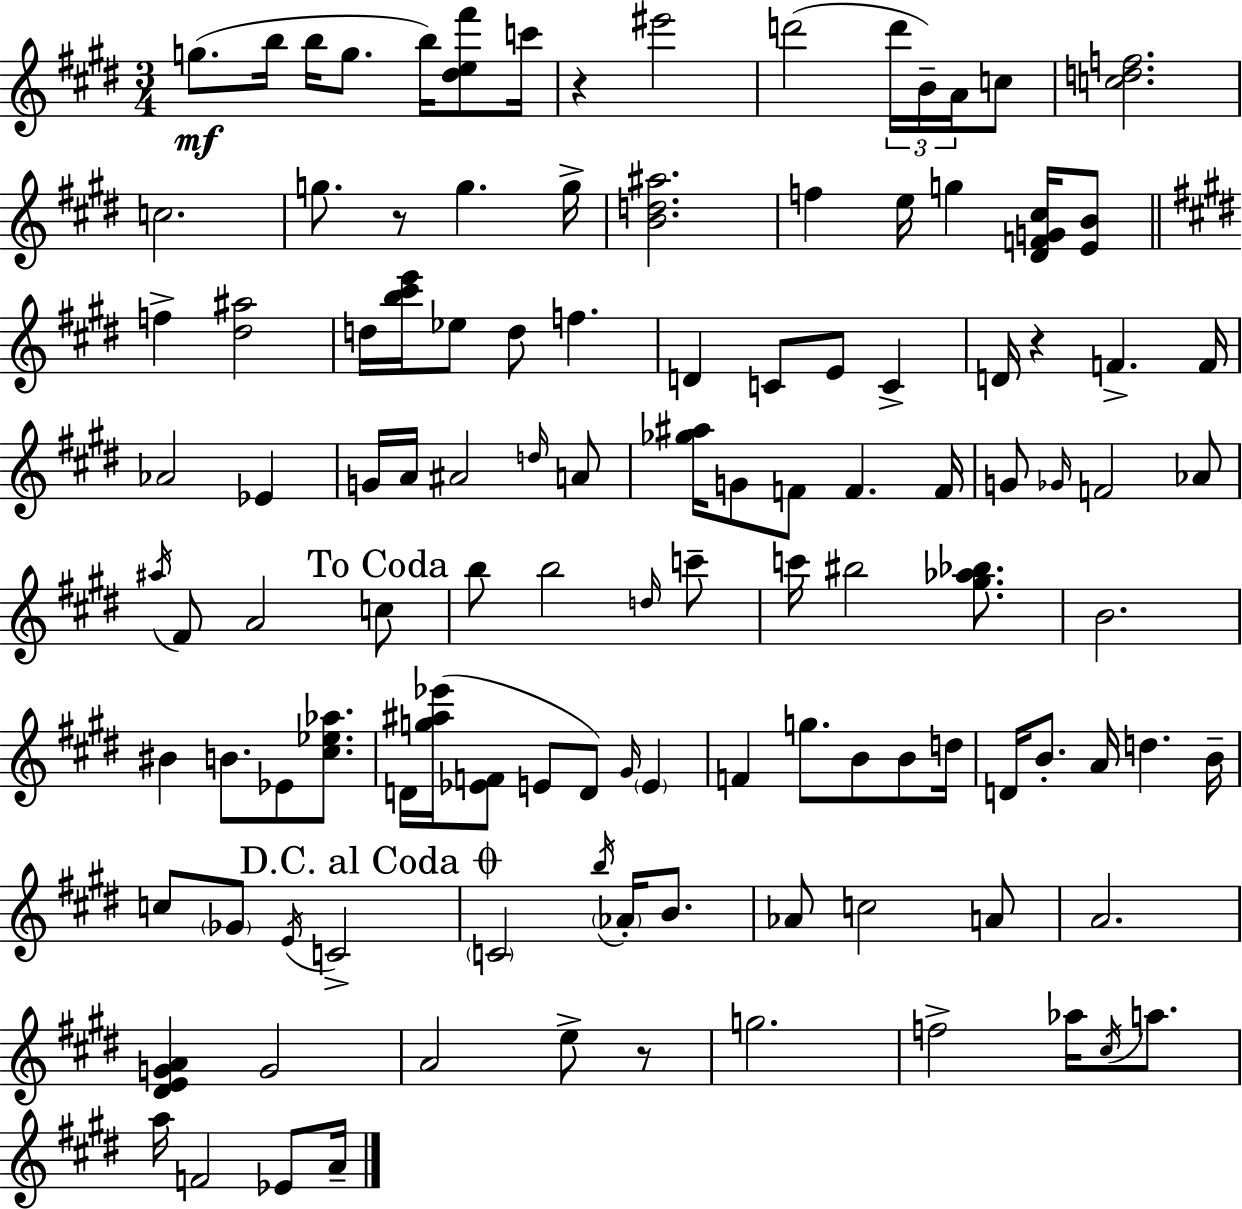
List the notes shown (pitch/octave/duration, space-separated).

G5/e. B5/s B5/s G5/e. B5/s [D#5,E5,F#6]/e C6/s R/q E#6/h D6/h 3(D6/s B4/s A4/s) C5/e [C5,D5,F5]/h. C5/h. G5/e. R/e G5/q. G5/s [B4,D5,A#5]/h. F5/q E5/s G5/q [D#4,F4,G4,C#5]/s [E4,B4]/e F5/q [D#5,A#5]/h D5/s [B5,C#6,E6]/s Eb5/e D5/e F5/q. D4/q C4/e E4/e C4/q D4/s R/q F4/q. F4/s Ab4/h Eb4/q G4/s A4/s A#4/h {D5/s} A4/e [Gb5,A#5]/s G4/e F4/e F4/q. F4/s G4/e {Gb4/s} F4/h Ab4/e {A#5/s} F#4/e A4/h C5/e B5/e B5/h {D5/s} C6/e C6/s B#5/h [G#5,Ab5,Bb5]/e. B4/h. B#4/q B4/e. Eb4/e [C#5,Eb5,Ab5]/e. D4/s [G5,A#5,Eb6]/s [Eb4,F4]/e E4/e D4/e {G#4/s} E4/q F4/q G5/e. B4/e B4/e D5/s D4/s B4/e. A4/s D5/q. B4/s C5/e Gb4/e {E4/s} C4/h C4/h {B5/s} Ab4/s B4/e. Ab4/e C5/h A4/e A4/h. [D#4,E4,G4,A4]/q G4/h A4/h E5/e R/e G5/h. F5/h Ab5/s {C#5/s} A5/e. A5/s F4/h Eb4/e A4/s